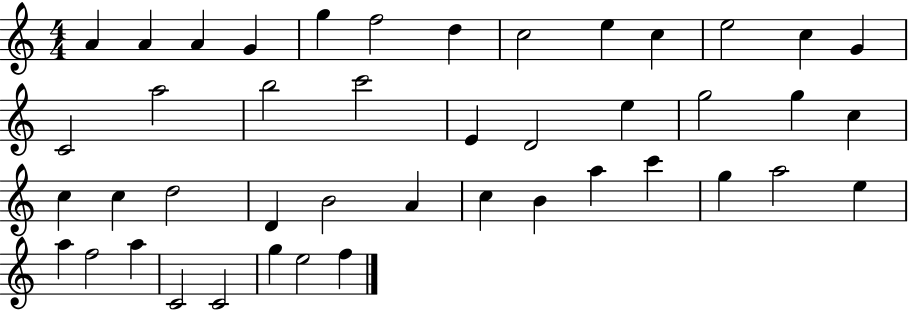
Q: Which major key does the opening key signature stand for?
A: C major